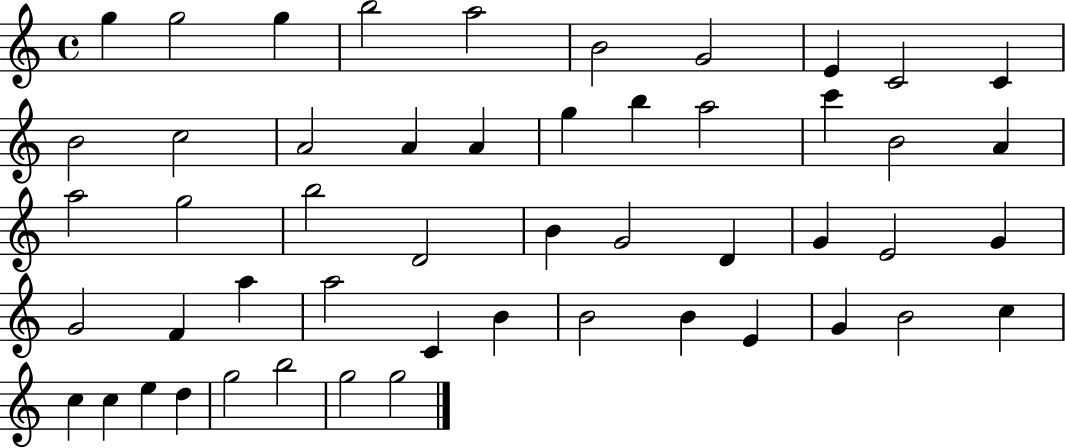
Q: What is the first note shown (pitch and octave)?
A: G5